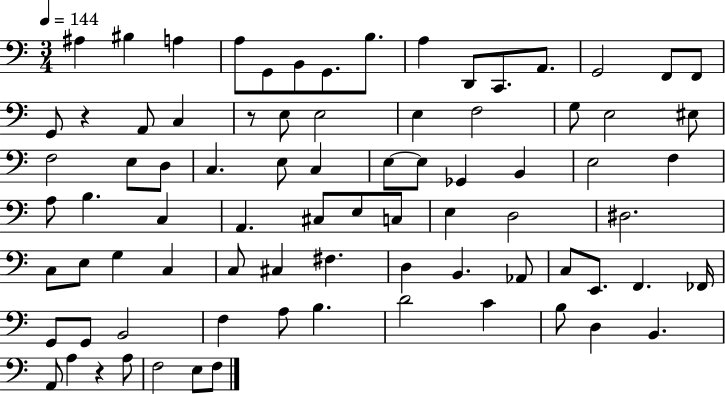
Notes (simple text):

A#3/q B#3/q A3/q A3/e G2/e B2/e G2/e. B3/e. A3/q D2/e C2/e. A2/e. G2/h F2/e F2/e G2/e R/q A2/e C3/q R/e E3/e E3/h E3/q F3/h G3/e E3/h E#3/e F3/h E3/e D3/e C3/q. E3/e C3/q E3/e E3/e Gb2/q B2/q E3/h F3/q A3/e B3/q. C3/q A2/q. C#3/e E3/e C3/e E3/q D3/h D#3/h. C3/e E3/e G3/q C3/q C3/e C#3/q F#3/q. D3/q B2/q. Ab2/e C3/e E2/e. F2/q. Fb2/s G2/e G2/e B2/h F3/q A3/e B3/q. D4/h C4/q B3/e D3/q B2/q. A2/e A3/q R/q A3/e F3/h E3/e F3/e